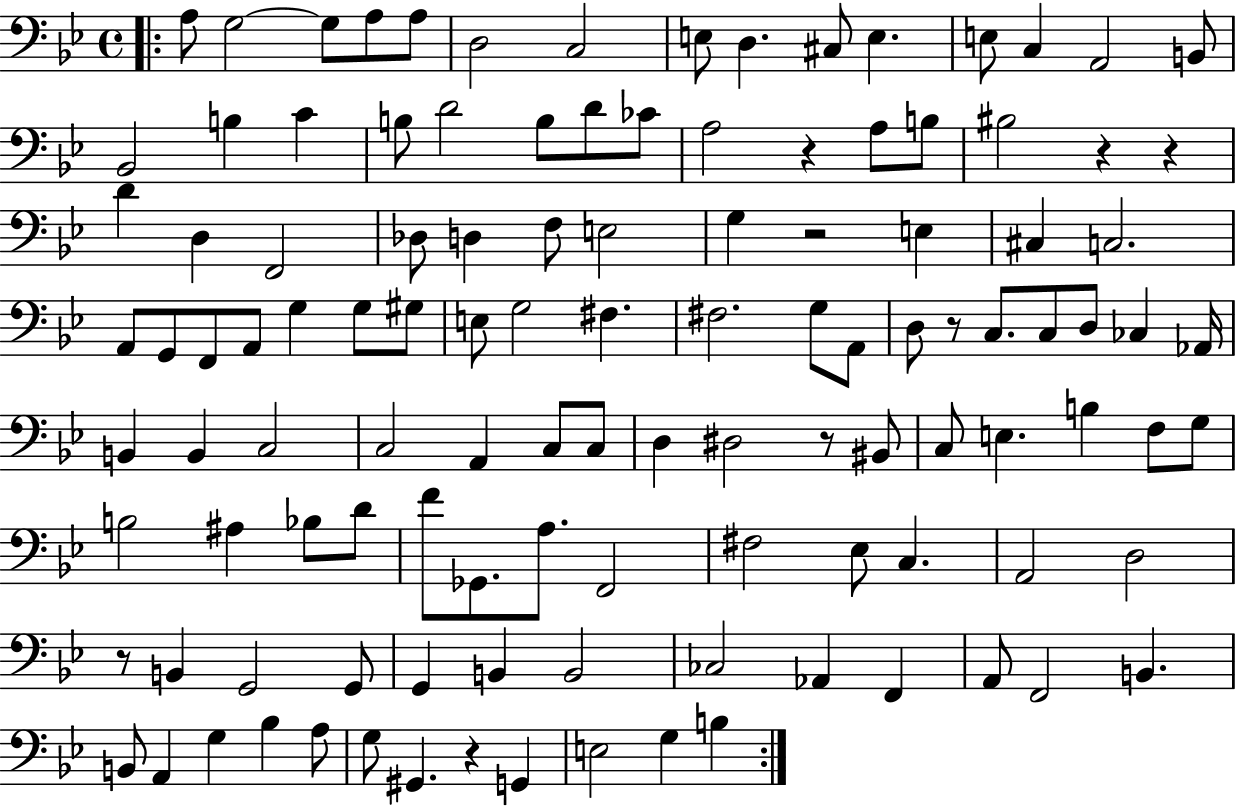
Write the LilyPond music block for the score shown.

{
  \clef bass
  \time 4/4
  \defaultTimeSignature
  \key bes \major
  \repeat volta 2 { \bar ".|:" a8 g2~ g8 a8 a8 | d2 c2 | e8 d4. cis8 e4. | e8 c4 a,2 b,8 | \break bes,2 b4 c'4 | b8 d'2 b8 d'8 ces'8 | a2 r4 a8 b8 | bis2 r4 r4 | \break d'4 d4 f,2 | des8 d4 f8 e2 | g4 r2 e4 | cis4 c2. | \break a,8 g,8 f,8 a,8 g4 g8 gis8 | e8 g2 fis4. | fis2. g8 a,8 | d8 r8 c8. c8 d8 ces4 aes,16 | \break b,4 b,4 c2 | c2 a,4 c8 c8 | d4 dis2 r8 bis,8 | c8 e4. b4 f8 g8 | \break b2 ais4 bes8 d'8 | f'8 ges,8. a8. f,2 | fis2 ees8 c4. | a,2 d2 | \break r8 b,4 g,2 g,8 | g,4 b,4 b,2 | ces2 aes,4 f,4 | a,8 f,2 b,4. | \break b,8 a,4 g4 bes4 a8 | g8 gis,4. r4 g,4 | e2 g4 b4 | }
}